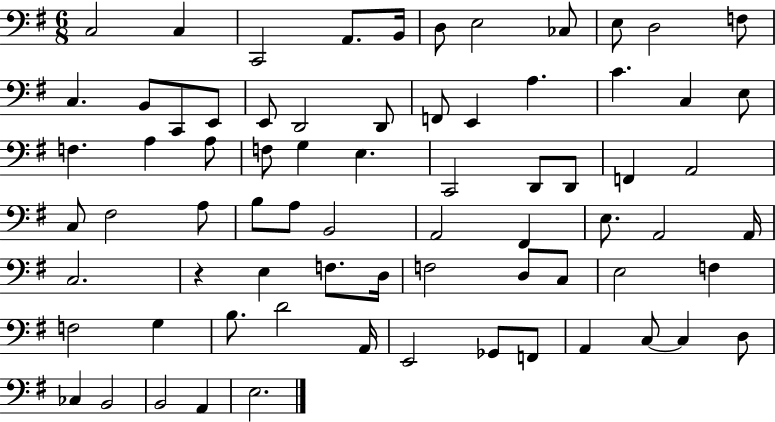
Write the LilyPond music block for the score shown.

{
  \clef bass
  \numericTimeSignature
  \time 6/8
  \key g \major
  c2 c4 | c,2 a,8. b,16 | d8 e2 ces8 | e8 d2 f8 | \break c4. b,8 c,8 e,8 | e,8 d,2 d,8 | f,8 e,4 a4. | c'4. c4 e8 | \break f4. a4 a8 | f8 g4 e4. | c,2 d,8 d,8 | f,4 a,2 | \break c8 fis2 a8 | b8 a8 b,2 | a,2 fis,4 | e8. a,2 a,16 | \break c2. | r4 e4 f8. d16 | f2 d8 c8 | e2 f4 | \break f2 g4 | b8. d'2 a,16 | e,2 ges,8 f,8 | a,4 c8~ c4 d8 | \break ces4 b,2 | b,2 a,4 | e2. | \bar "|."
}